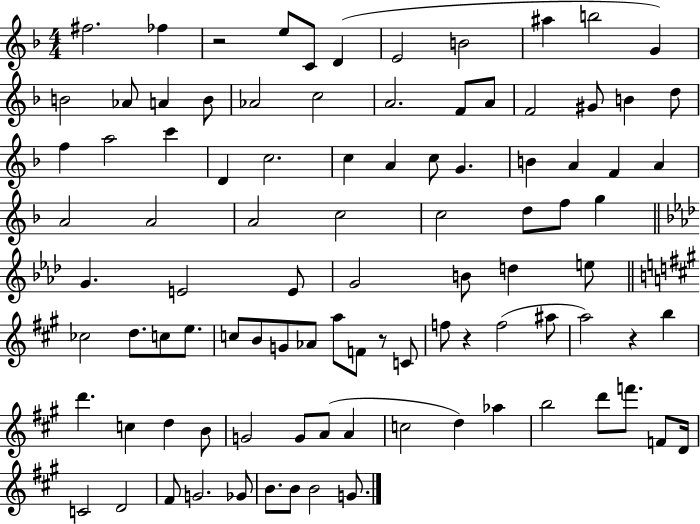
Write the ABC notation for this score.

X:1
T:
M:4/4
L:1/8
K:F
^f6 _f2 | z4 e C (D2 | E4 =B4 | ^a2 =b4 G2) |
=B4 _A =A2 =B | _A4 c4 | A6 F A | F4 ^G =B2 d |
f2 a4 c'2 | D2 c6 | c2 A2 c G3 | =B2 A2 F2 A2 |
A4 A4 | A4 c4 | c4 d f g2 ||
K:Ab
G3 =E4 =E | G4 =B =d2 =e ||
K:A
_c4 d3/2 =c e3/2 | =c B =G _A =a =F z =C | =f z2 (=f4 ^a | a4) z2 b2 |
d'3 =c2 d2 B | =G4 =G (A A2 | =c4 d2) _a2 | b4 d' =f'3/2 =F D/2 |
=C4 D4 | F =G6 _G | B3/2 B B4 =G3/2 |]